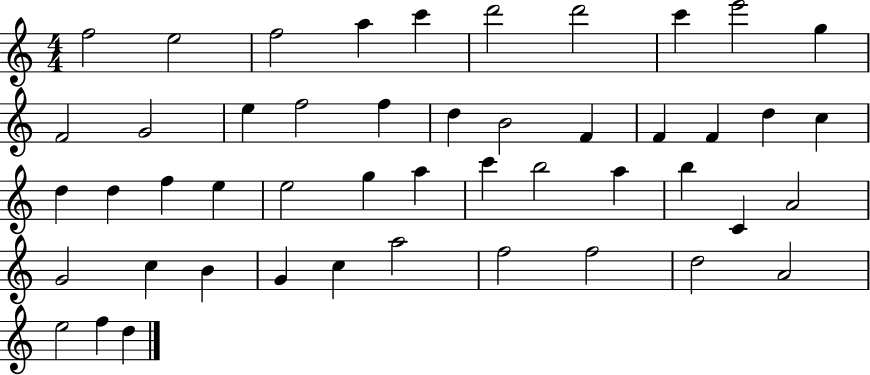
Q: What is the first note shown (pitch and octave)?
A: F5